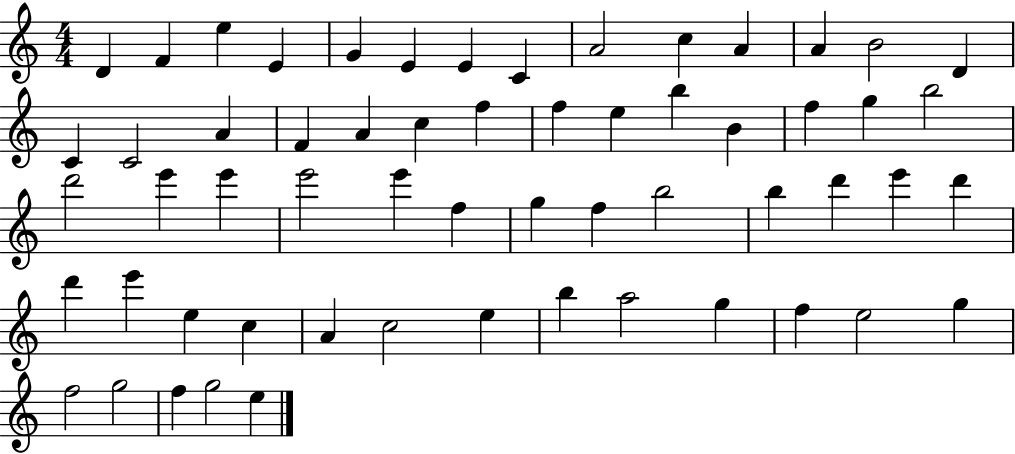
D4/q F4/q E5/q E4/q G4/q E4/q E4/q C4/q A4/h C5/q A4/q A4/q B4/h D4/q C4/q C4/h A4/q F4/q A4/q C5/q F5/q F5/q E5/q B5/q B4/q F5/q G5/q B5/h D6/h E6/q E6/q E6/h E6/q F5/q G5/q F5/q B5/h B5/q D6/q E6/q D6/q D6/q E6/q E5/q C5/q A4/q C5/h E5/q B5/q A5/h G5/q F5/q E5/h G5/q F5/h G5/h F5/q G5/h E5/q